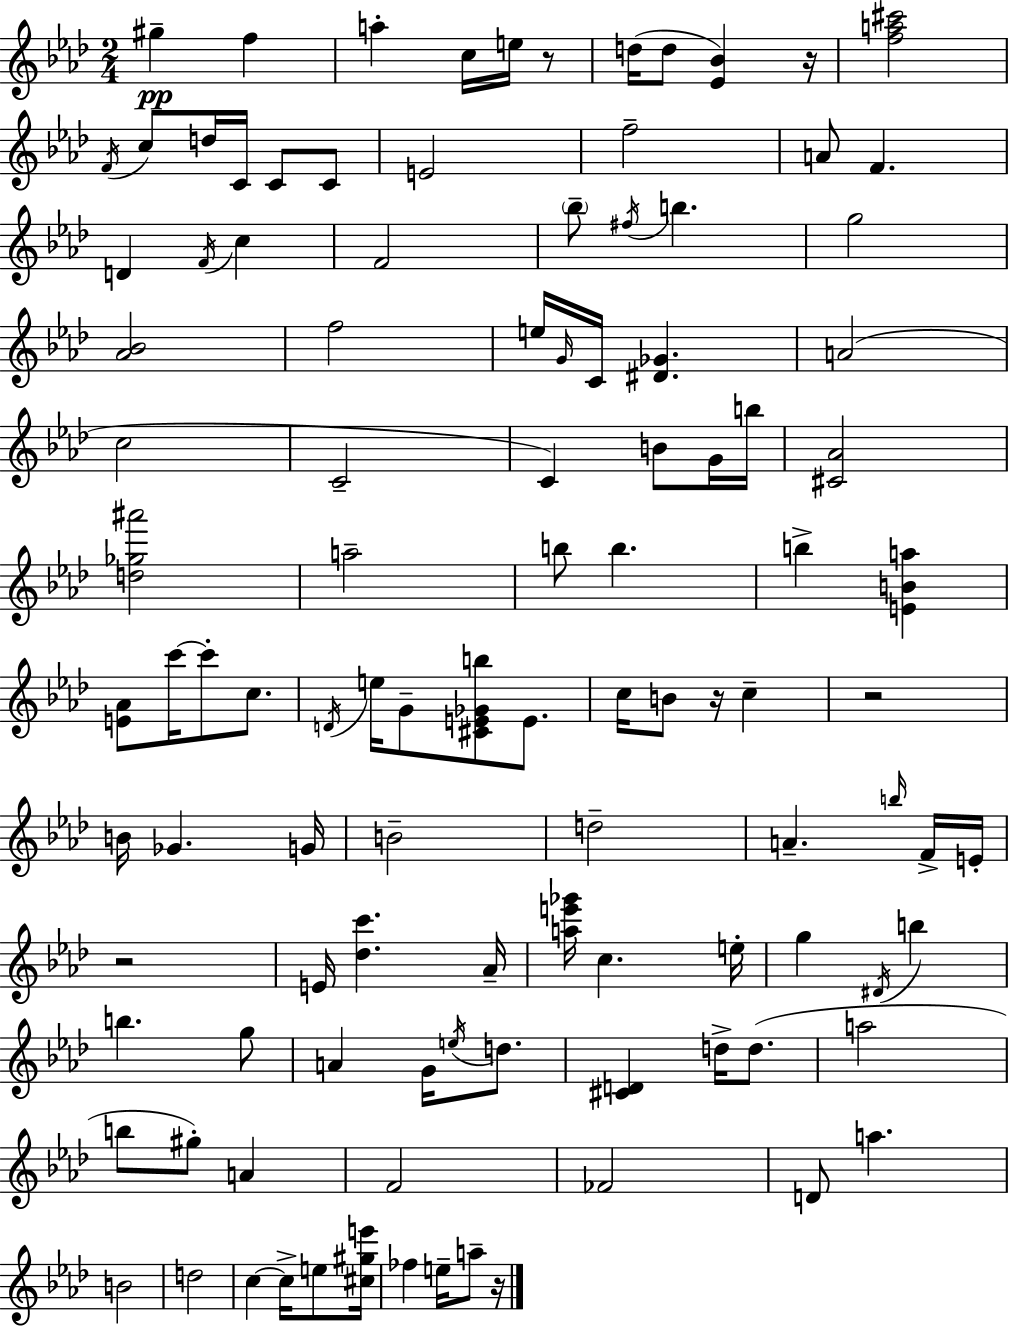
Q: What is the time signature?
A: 2/4